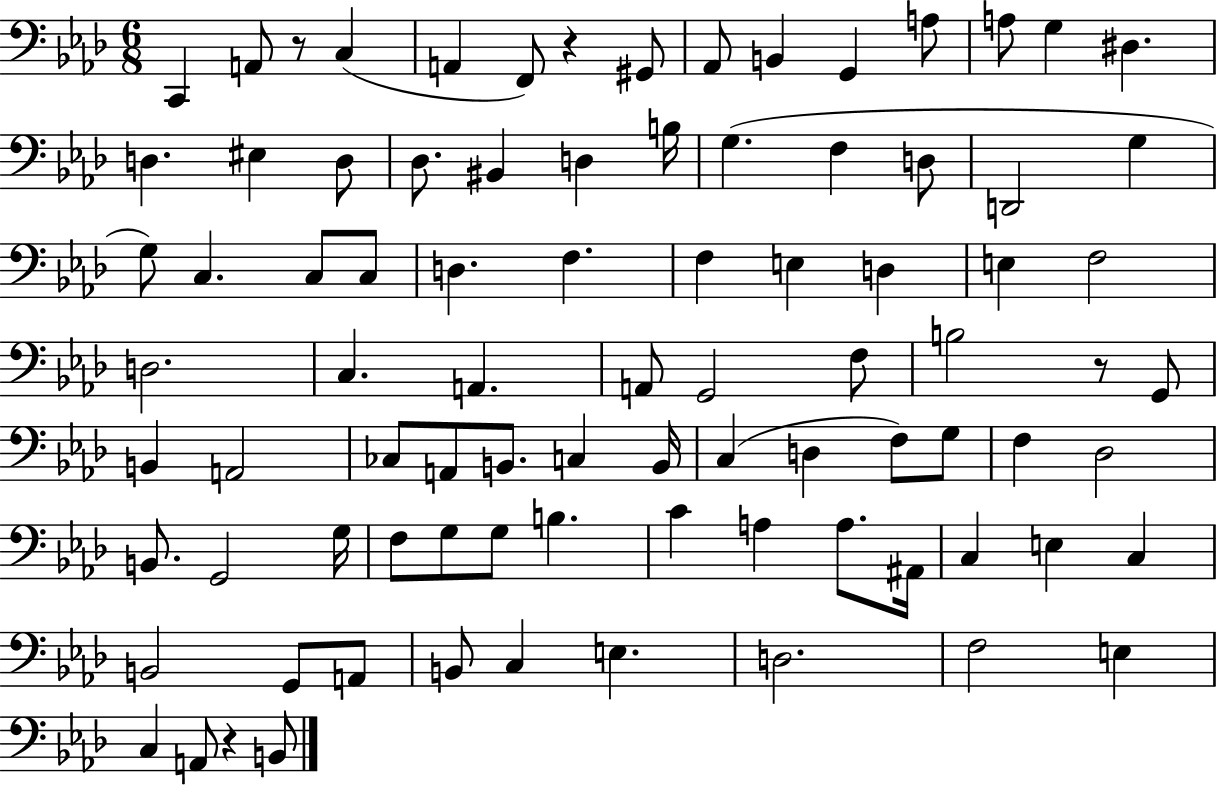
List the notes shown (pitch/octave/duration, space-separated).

C2/q A2/e R/e C3/q A2/q F2/e R/q G#2/e Ab2/e B2/q G2/q A3/e A3/e G3/q D#3/q. D3/q. E#3/q D3/e Db3/e. B#2/q D3/q B3/s G3/q. F3/q D3/e D2/h G3/q G3/e C3/q. C3/e C3/e D3/q. F3/q. F3/q E3/q D3/q E3/q F3/h D3/h. C3/q. A2/q. A2/e G2/h F3/e B3/h R/e G2/e B2/q A2/h Cb3/e A2/e B2/e. C3/q B2/s C3/q D3/q F3/e G3/e F3/q Db3/h B2/e. G2/h G3/s F3/e G3/e G3/e B3/q. C4/q A3/q A3/e. A#2/s C3/q E3/q C3/q B2/h G2/e A2/e B2/e C3/q E3/q. D3/h. F3/h E3/q C3/q A2/e R/q B2/e